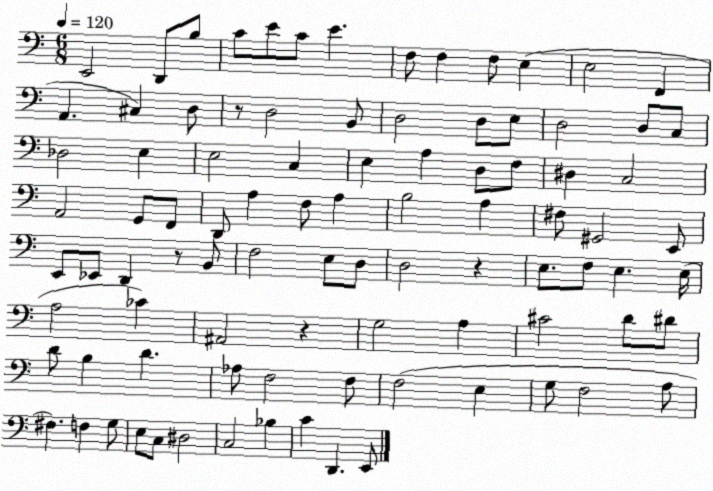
X:1
T:
M:6/8
L:1/8
Q:1/4=120
K:C clef=bass
E,,4 D,, B, | C E C E3 | F, F,2 F, (E,2 | E,4 F,,2 |
A,,3 ^C,2) D, | z D,4 B,, | D,4 D, E, | D,4 D, C, |
_D,4 E,2 | E,4 C,2 | E,2 A,2 D, F, | ^D,2 C,4 |
A,,4 G,, F,, | D,, A,2 F, A,2 | B,4 A,2 | ^F, ^G,,4 E,, |
E,, _E,, D,,2 z B,, | F,4 E, D, | D,4 z2 | E,3/2 F, E,3 (E,/2 |
A,4 _C2) | ^A,,4 z2 | G,4 A,2 | ^C4 D ^D |
D B,2 D3 | _A, F,4 F, | (F,4 E,2 | G, F,4 A, |
^F,3) =F,2 G, | E, C, ^D,4 | C,4 _B,2 | C2 D,,3 E,, |]